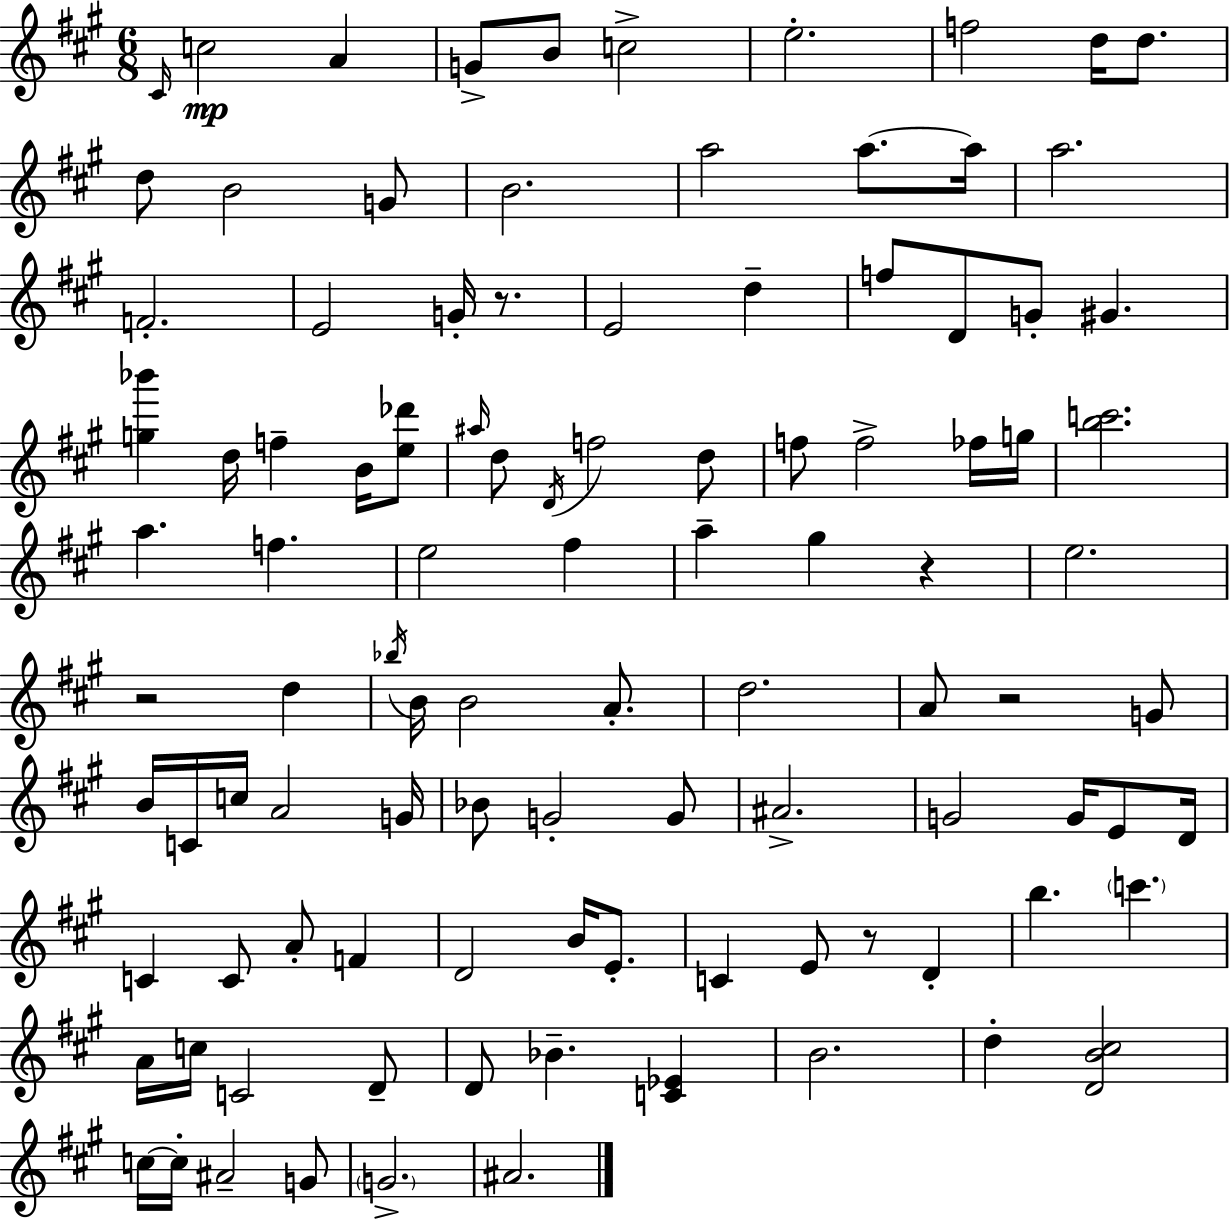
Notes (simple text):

{C#4/s} C5/h A4/q G4/e B4/e C5/h E5/h. F5/h D5/s D5/e. D5/e B4/h G4/e B4/h. A5/h A5/e. A5/s A5/h. F4/h. E4/h G4/s R/e. E4/h D5/q F5/e D4/e G4/e G#4/q. [G5,Bb6]/q D5/s F5/q B4/s [E5,Db6]/e {A#5/s} D5/e {D4/s} F5/h D5/e F5/e F5/h Fb5/s G5/s [B5,C6]/h. A5/q. F5/q. E5/h F#5/q A5/q G#5/q R/q E5/h. R/h D5/q {Bb5/s} B4/s B4/h A4/e. D5/h. A4/e R/h G4/e B4/s C4/s C5/s A4/h G4/s Bb4/e G4/h G4/e A#4/h. G4/h G4/s E4/e D4/s C4/q C4/e A4/e F4/q D4/h B4/s E4/e. C4/q E4/e R/e D4/q B5/q. C6/q. A4/s C5/s C4/h D4/e D4/e Bb4/q. [C4,Eb4]/q B4/h. D5/q [D4,B4,C#5]/h C5/s C5/s A#4/h G4/e G4/h. A#4/h.